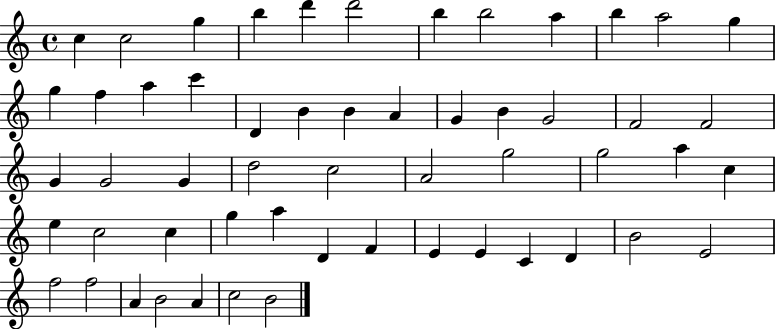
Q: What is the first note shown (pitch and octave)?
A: C5